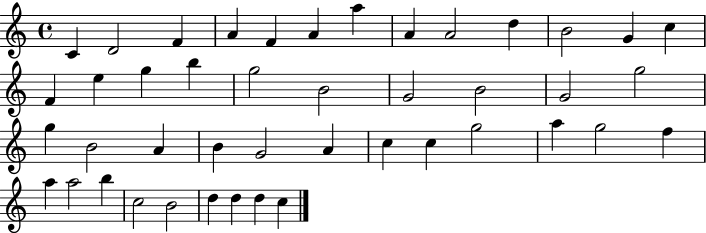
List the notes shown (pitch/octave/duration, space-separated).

C4/q D4/h F4/q A4/q F4/q A4/q A5/q A4/q A4/h D5/q B4/h G4/q C5/q F4/q E5/q G5/q B5/q G5/h B4/h G4/h B4/h G4/h G5/h G5/q B4/h A4/q B4/q G4/h A4/q C5/q C5/q G5/h A5/q G5/h F5/q A5/q A5/h B5/q C5/h B4/h D5/q D5/q D5/q C5/q